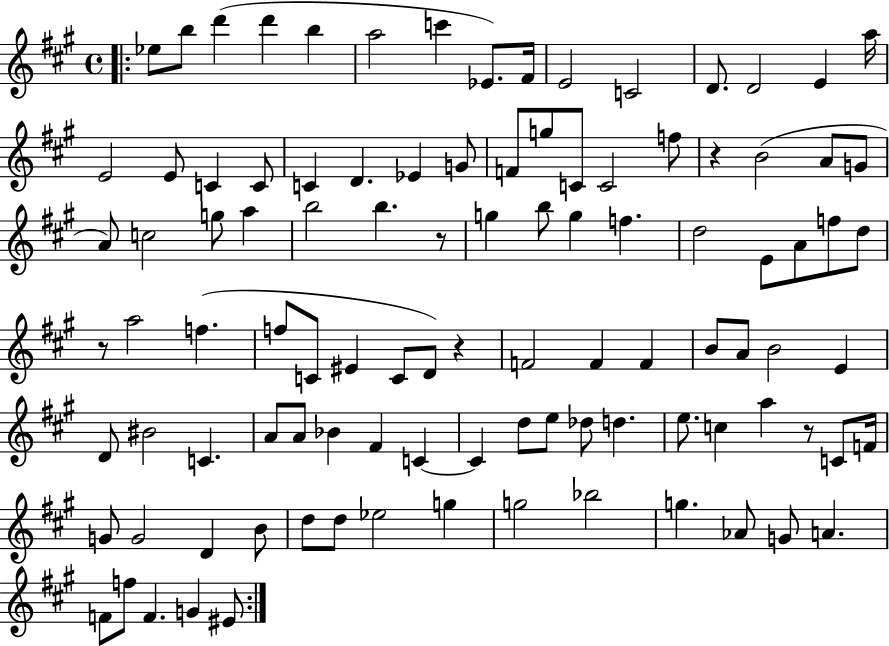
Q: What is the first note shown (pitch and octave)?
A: Eb5